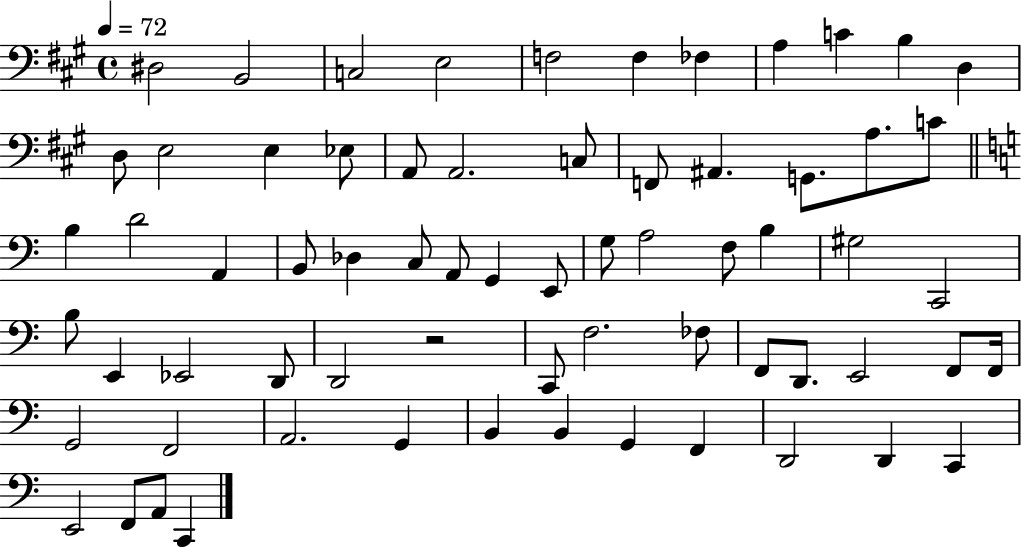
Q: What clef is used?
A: bass